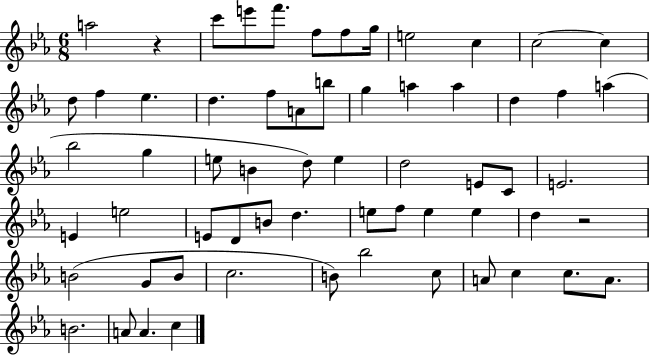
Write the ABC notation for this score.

X:1
T:
M:6/8
L:1/8
K:Eb
=a4 z2 | c' =e' f'3/2 f f g/2 | =e4 c2 | c4- c2 |
d f2 e3 | d3 f =A =b | g2 =a2 =a2 | d2 f2 (=a2 |
b4 g2 | =e =B2 d) =e2 | d4 =E C | =E6 |
=E2 =e4 | =E D =B d3 | =e f =e2 =e2 | d2 z4 |
(=B4 G =B | c6 | =B) _b4 c | =A c2 c3/2 =A3/2 |
=B6 | =A =A3 c2 |]